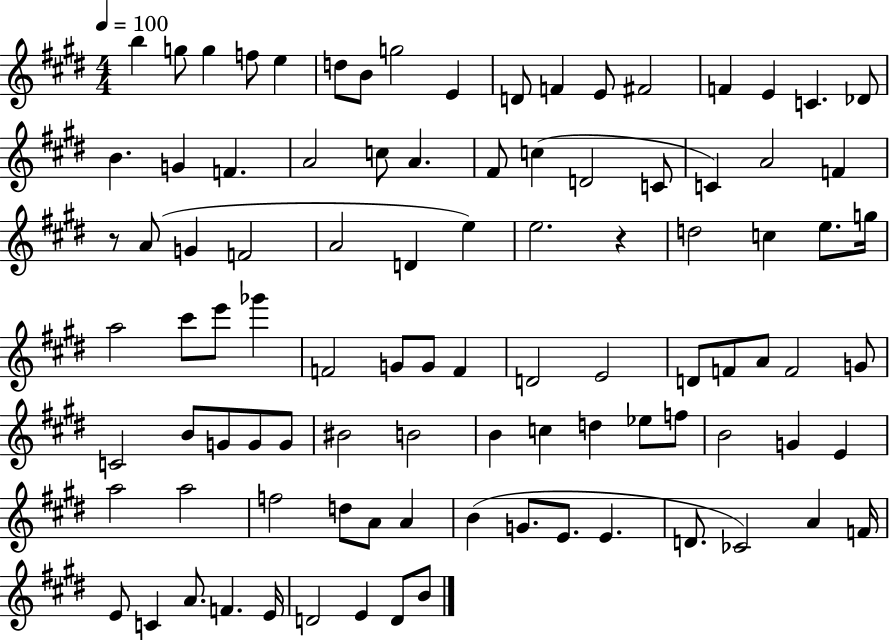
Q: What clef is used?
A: treble